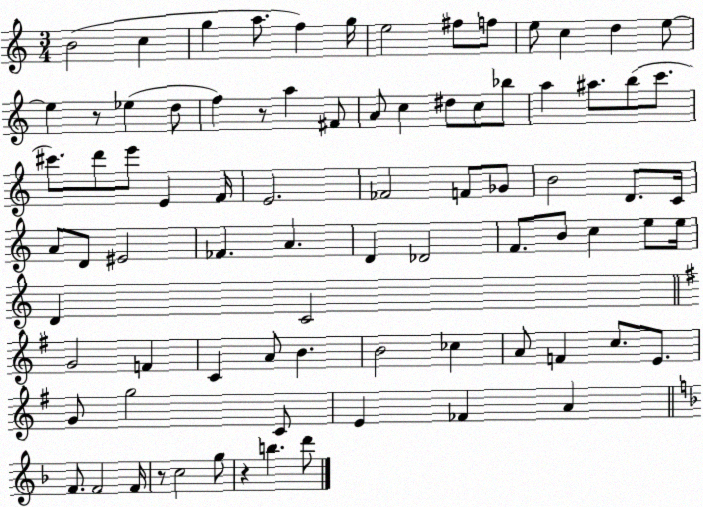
X:1
T:
M:3/4
L:1/8
K:C
(B4 c2 | g2 a3/2 f2) g/2 | e4 ^f =f | e c2 d2 e- |
e2 z (_e2 d | f2) z a2 ^F | A c2 ^d c _b | a2 ^a3/2 (b c'3/2 |
^c'3/2) d' e' E2 F/2 | E6 | _F4 =F _G | B4 D3/2 C/2 |
A D ^E4 | _F3 A3 | D2 _D4 | F3/2 B c2 e e/2 |
D2 C4 ||
K:G
G4 =F2 | C2 A B3 | B4 _c2 | A =F2 c3/2 E3/2 |
G g4 C | E2 _F2 A2 ||
K:F
F3/2 F4 F/2 | z c4 g | z2 =b3 d' |]